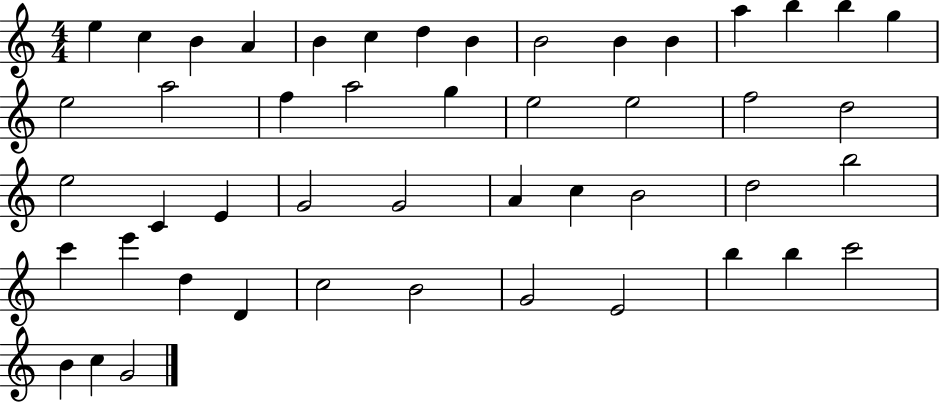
{
  \clef treble
  \numericTimeSignature
  \time 4/4
  \key c \major
  e''4 c''4 b'4 a'4 | b'4 c''4 d''4 b'4 | b'2 b'4 b'4 | a''4 b''4 b''4 g''4 | \break e''2 a''2 | f''4 a''2 g''4 | e''2 e''2 | f''2 d''2 | \break e''2 c'4 e'4 | g'2 g'2 | a'4 c''4 b'2 | d''2 b''2 | \break c'''4 e'''4 d''4 d'4 | c''2 b'2 | g'2 e'2 | b''4 b''4 c'''2 | \break b'4 c''4 g'2 | \bar "|."
}